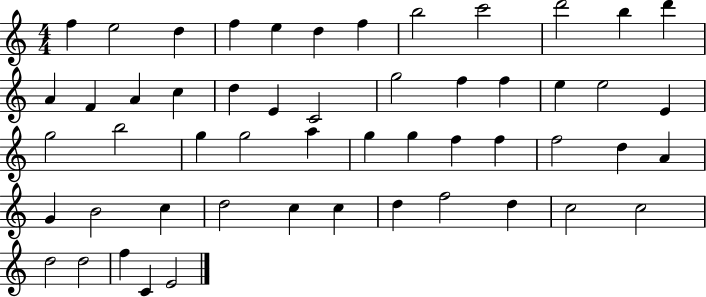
X:1
T:
M:4/4
L:1/8
K:C
f2 e4 d2 | f2 e2 d2 f2 | b4 c'4 | d'4 b2 d'2 |
A2 F2 A2 c2 | d2 E2 C4 | g4 f2 f2 | e2 e4 E2 |
g4 b4 | g2 g4 a2 | g2 g2 f2 f2 | f4 d2 A2 |
G2 B4 c2 | d4 c2 c2 | d2 f4 d2 | c4 c4 |
d4 d4 | f2 C2 E4 |]